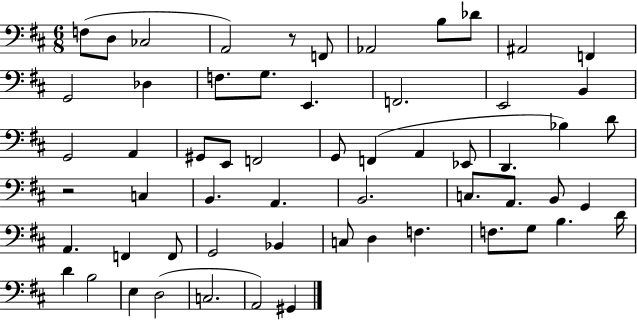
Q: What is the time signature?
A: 6/8